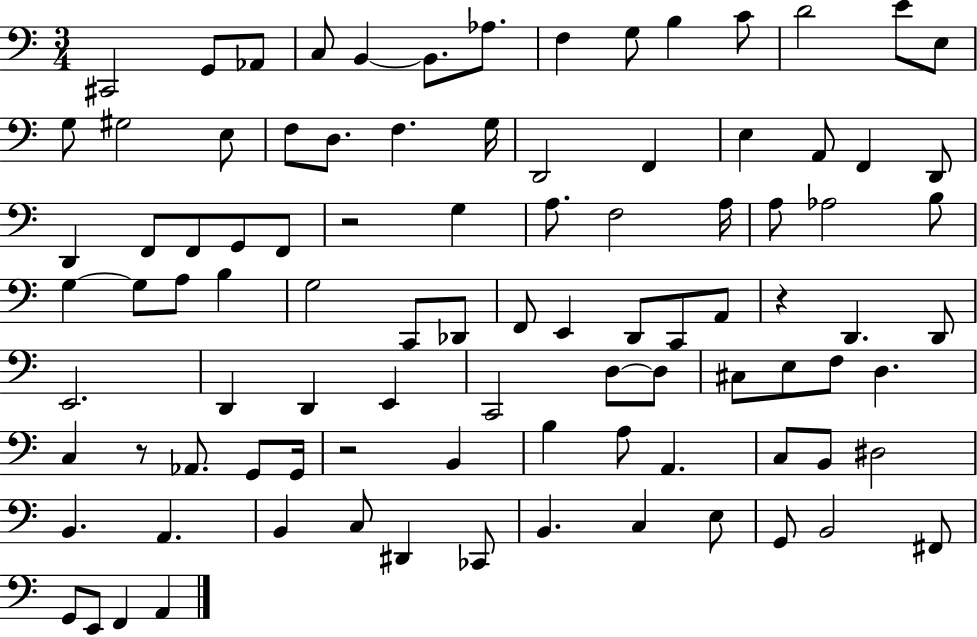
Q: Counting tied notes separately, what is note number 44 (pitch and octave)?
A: G3